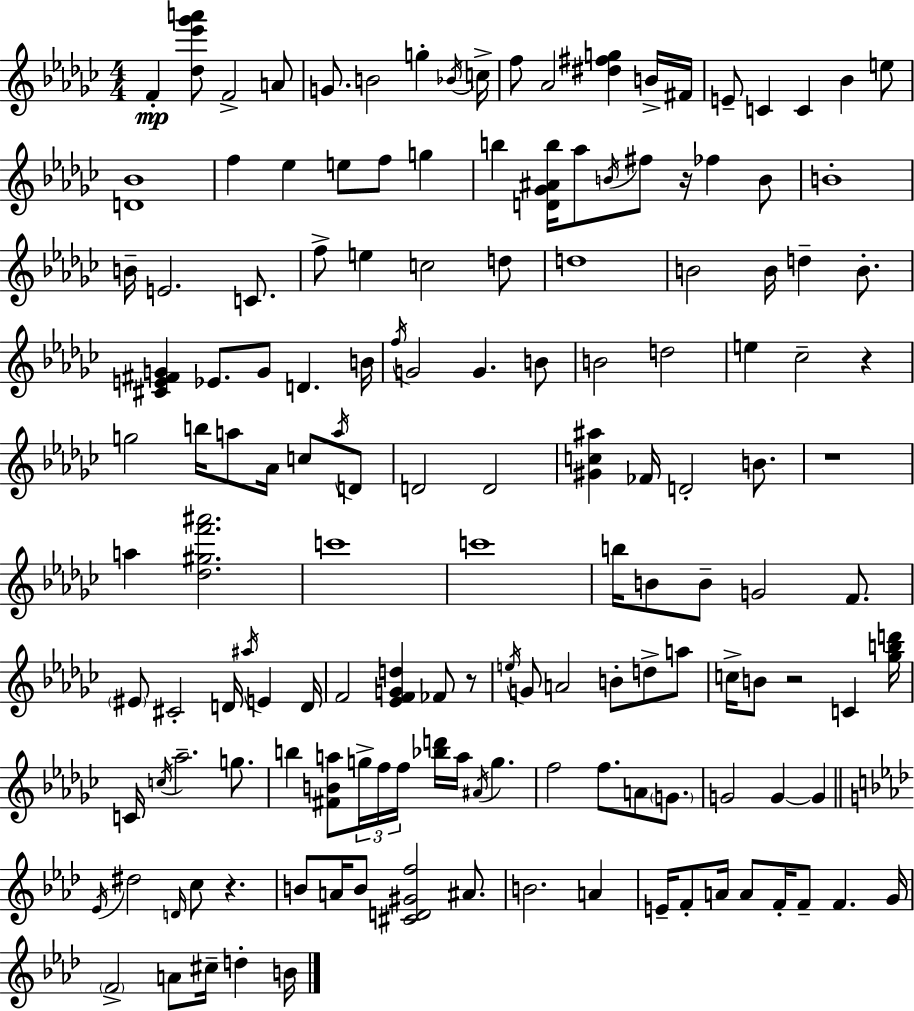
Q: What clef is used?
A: treble